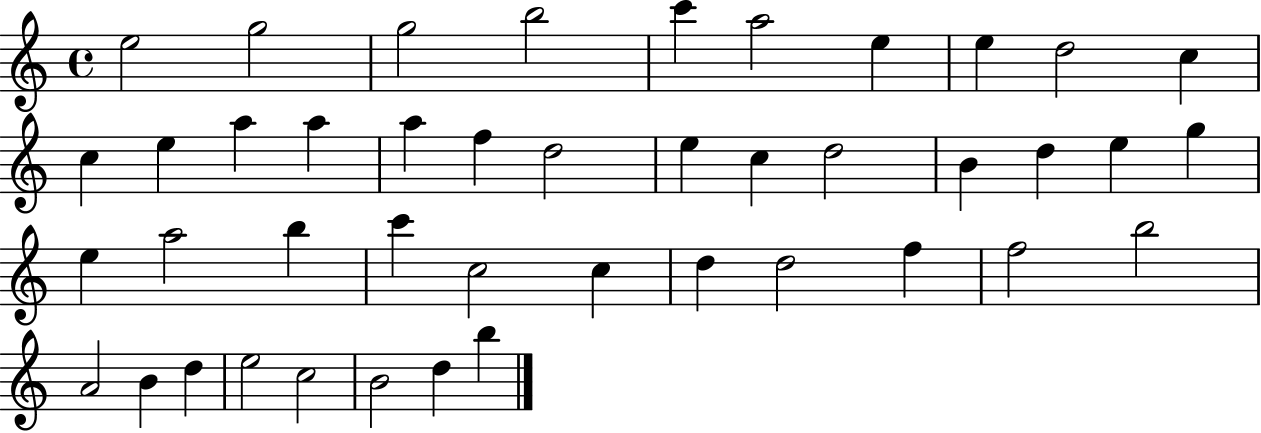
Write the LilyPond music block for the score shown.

{
  \clef treble
  \time 4/4
  \defaultTimeSignature
  \key c \major
  e''2 g''2 | g''2 b''2 | c'''4 a''2 e''4 | e''4 d''2 c''4 | \break c''4 e''4 a''4 a''4 | a''4 f''4 d''2 | e''4 c''4 d''2 | b'4 d''4 e''4 g''4 | \break e''4 a''2 b''4 | c'''4 c''2 c''4 | d''4 d''2 f''4 | f''2 b''2 | \break a'2 b'4 d''4 | e''2 c''2 | b'2 d''4 b''4 | \bar "|."
}